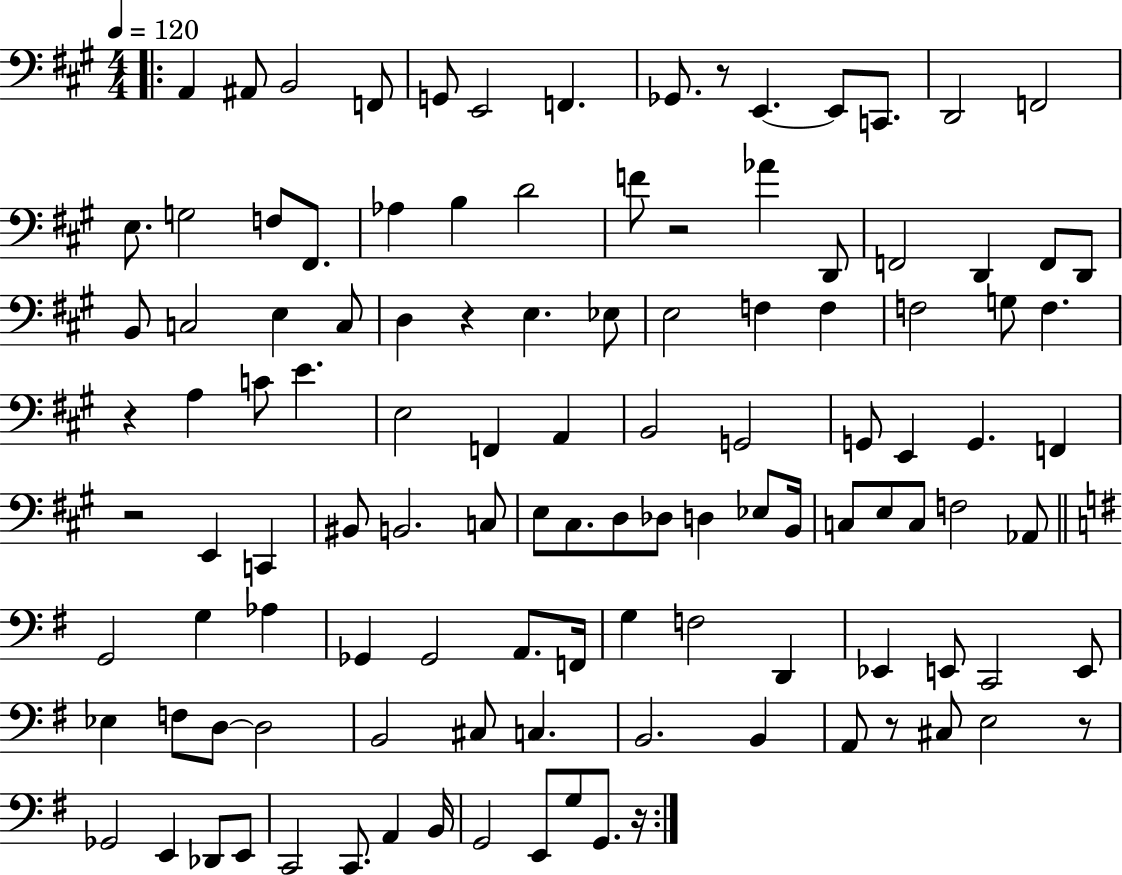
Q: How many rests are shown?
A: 8